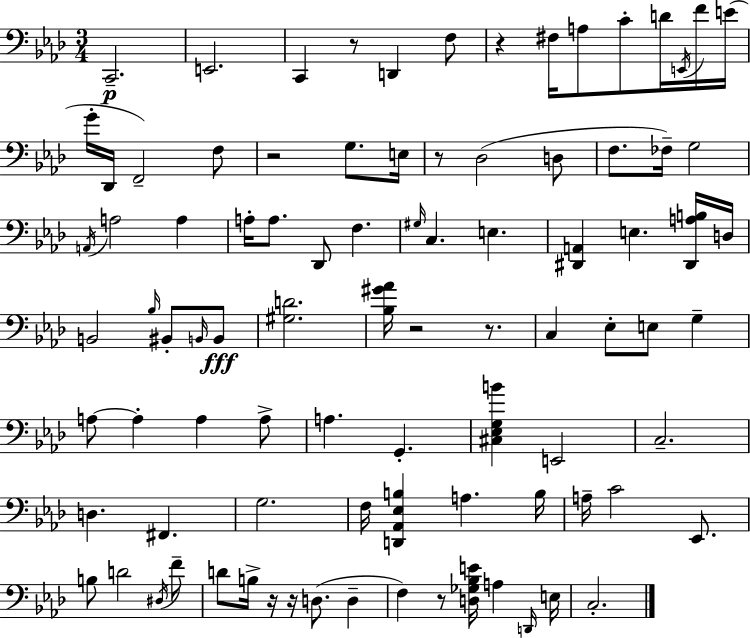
{
  \clef bass
  \numericTimeSignature
  \time 3/4
  \key f \minor
  c,2.--\p | e,2. | c,4 r8 d,4 f8 | r4 fis16 a8 c'8-. d'16 \acciaccatura { e,16 } f'16 e'16( | \break g'16-. des,16 f,2--) f8 | r2 g8. e16 | r8 des2( d8 | f8. fes16--) g2 | \break \acciaccatura { a,16 } a2 a4 | a16-. a8. des,8 f4. | \grace { gis16 } c4. e4. | <dis, a,>4 e4. <dis, a b>16 d16 | \break b,2 \grace { bes16 } bis,8-. \grace { b,16 } b,8\fff | <gis d'>2. | <bes gis' aes'>16 r2 r8. | c4 ees8-. e8 g4-- | \break a8~ a4-. a4 a8-> | a4. g,4.-. | <cis ees g b'>4 e,2 | c2.-- | \break d4. fis,4. | g2. | f16 <d, aes, ees b>4 a4. b16 | a16-- c'2 ees,8. | \break b8 d'2 \acciaccatura { dis16 } f'8-- | d'8 b16-> r16 r16 d8.( d4-- | f4) r8 <d ges bes e'>16 a4 \grace { d,16 } e16 | c2.-. | \break \bar "|."
}